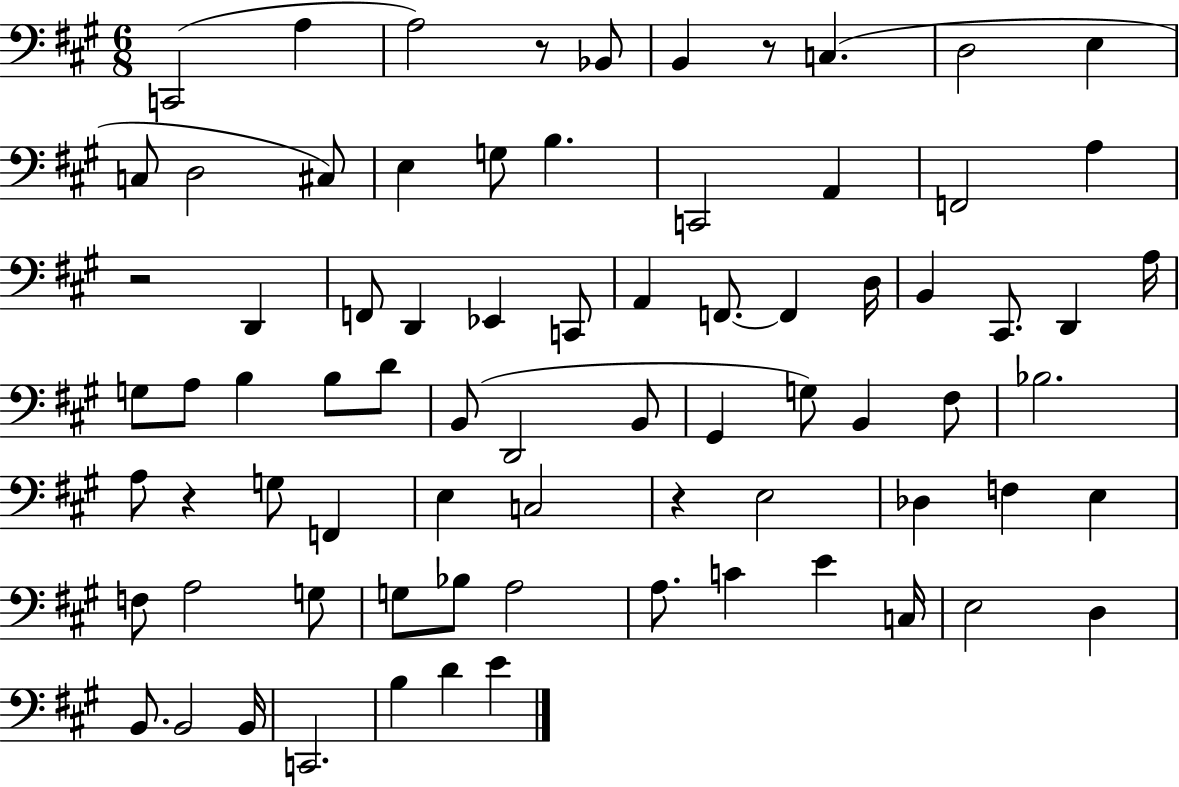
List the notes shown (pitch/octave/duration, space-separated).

C2/h A3/q A3/h R/e Bb2/e B2/q R/e C3/q. D3/h E3/q C3/e D3/h C#3/e E3/q G3/e B3/q. C2/h A2/q F2/h A3/q R/h D2/q F2/e D2/q Eb2/q C2/e A2/q F2/e. F2/q D3/s B2/q C#2/e. D2/q A3/s G3/e A3/e B3/q B3/e D4/e B2/e D2/h B2/e G#2/q G3/e B2/q F#3/e Bb3/h. A3/e R/q G3/e F2/q E3/q C3/h R/q E3/h Db3/q F3/q E3/q F3/e A3/h G3/e G3/e Bb3/e A3/h A3/e. C4/q E4/q C3/s E3/h D3/q B2/e. B2/h B2/s C2/h. B3/q D4/q E4/q